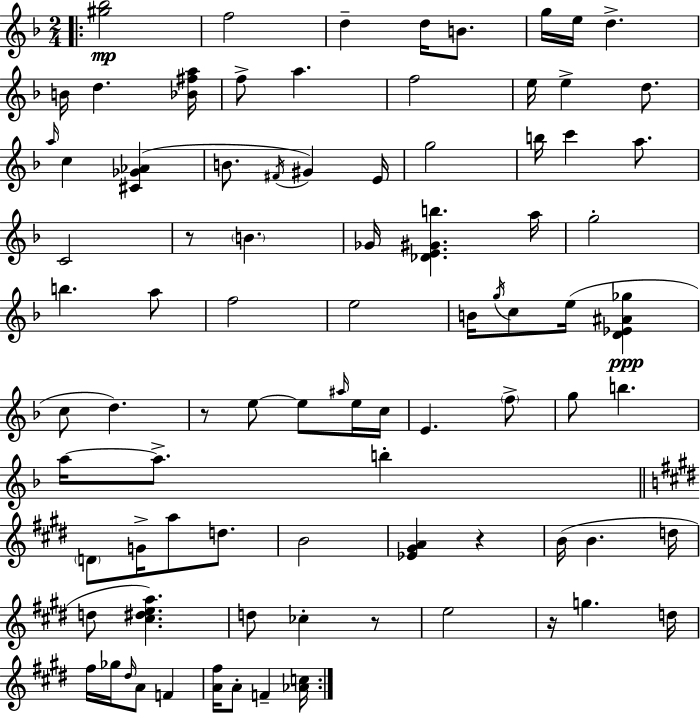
{
  \clef treble
  \numericTimeSignature
  \time 2/4
  \key d \minor
  \repeat volta 2 { \bar ".|:" <gis'' bes''>2\mp | f''2 | d''4-- d''16 b'8. | g''16 e''16 d''4.-> | \break b'16 d''4. <bes' fis'' a''>16 | f''8-> a''4. | f''2 | e''16 e''4-> d''8. | \break \grace { a''16 } c''4 <cis' ges' aes'>4( | b'8. \acciaccatura { fis'16 } gis'4) e'16 | g''2 | b''16 c'''4 a''8. | \break c'2 | r8 \parenthesize b'4. | ges'16 <des' e' gis' b''>4. a''16 | g''2-. | \break b''4. a''8 | f''2 | e''2 | b'16 \acciaccatura { g''16 } c''8 e''16( <d' ees' ais' ges''>4\ppp | \break c''8 d''4.) | r8 e''8~ e''8 \grace { ais''16 } e''16 c''16 | e'4. \parenthesize f''8-> | g''8 b''4. | \break a''16~ a''8.-> b''4-. | \bar "||" \break \key e \major \parenthesize d'8 g'16-> a''8 d''8. | b'2 | <ees' gis' a'>4 r4 | b'16( b'4. d''16 | \break d''8 <cis'' dis'' e'' a''>4.) | d''8 ces''4-. r8 | e''2 | r16 g''4. d''16 | \break fis''16 ges''16 \grace { dis''16 } a'8 f'4 | <a' fis''>16 a'8-. f'4-- <aes' c''>16 | }
}